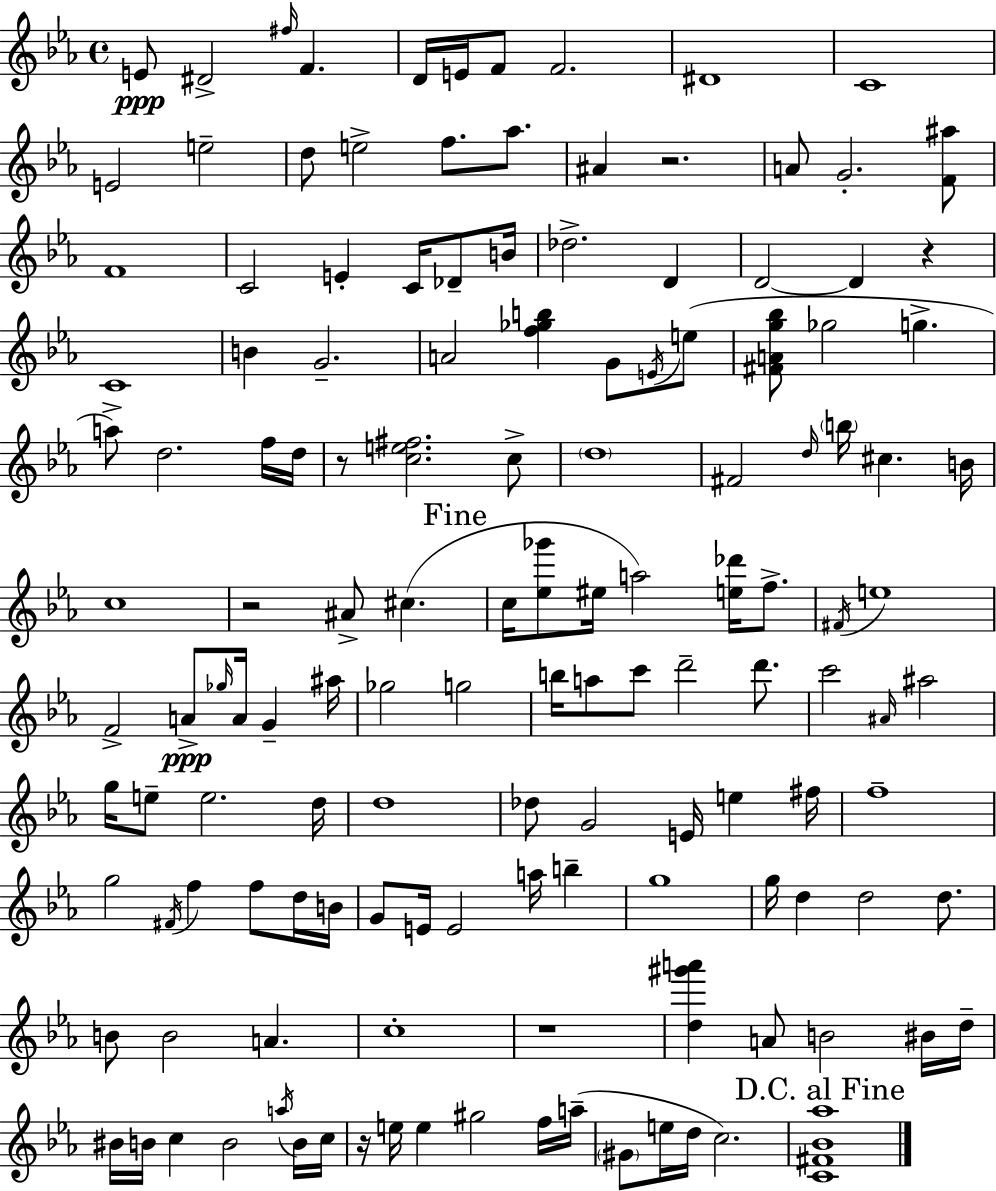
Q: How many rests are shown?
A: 6